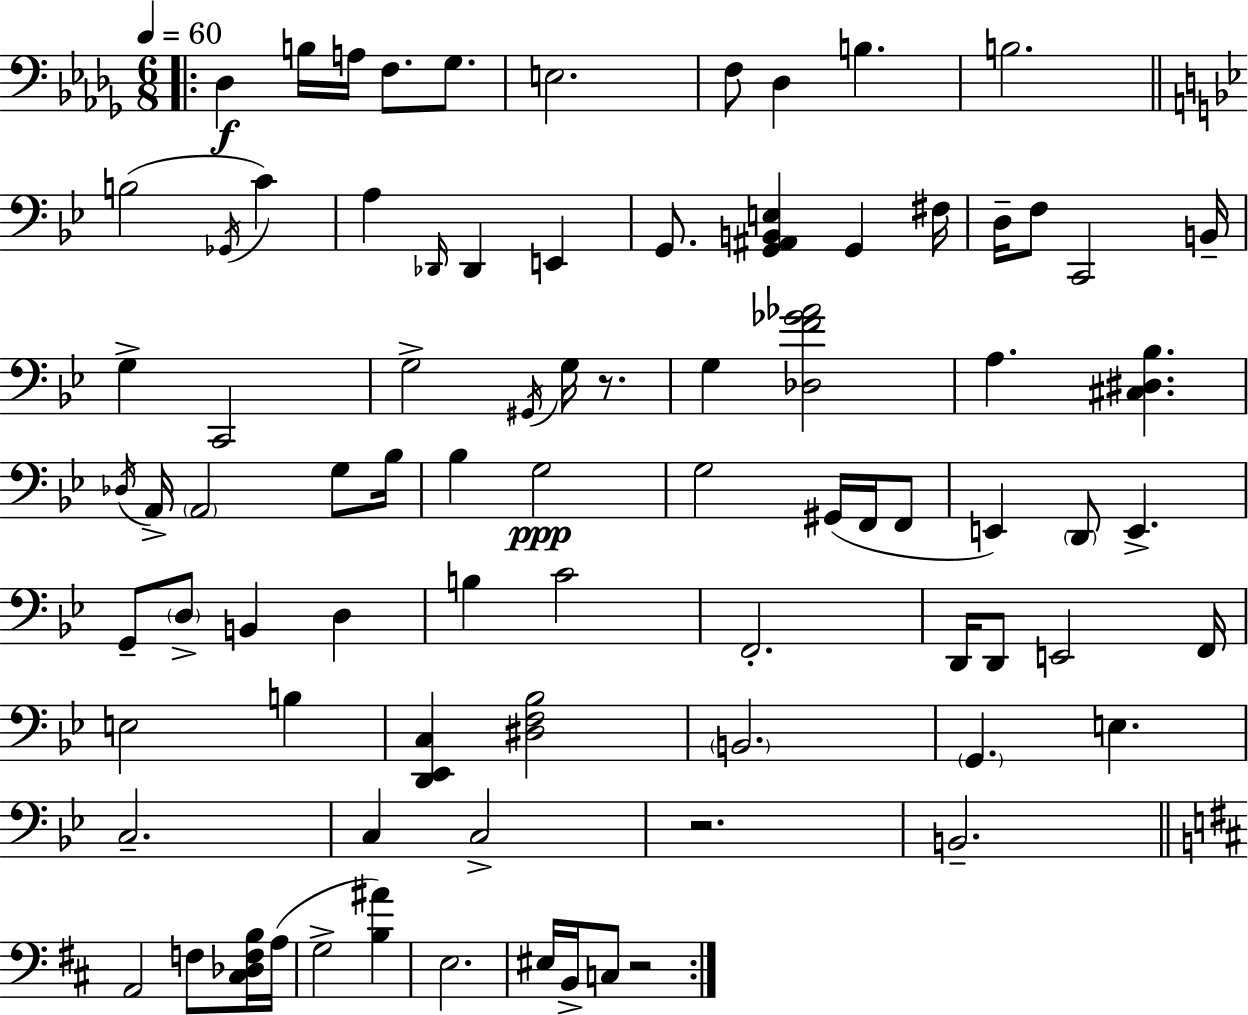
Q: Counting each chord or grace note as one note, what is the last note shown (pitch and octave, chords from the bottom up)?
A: C3